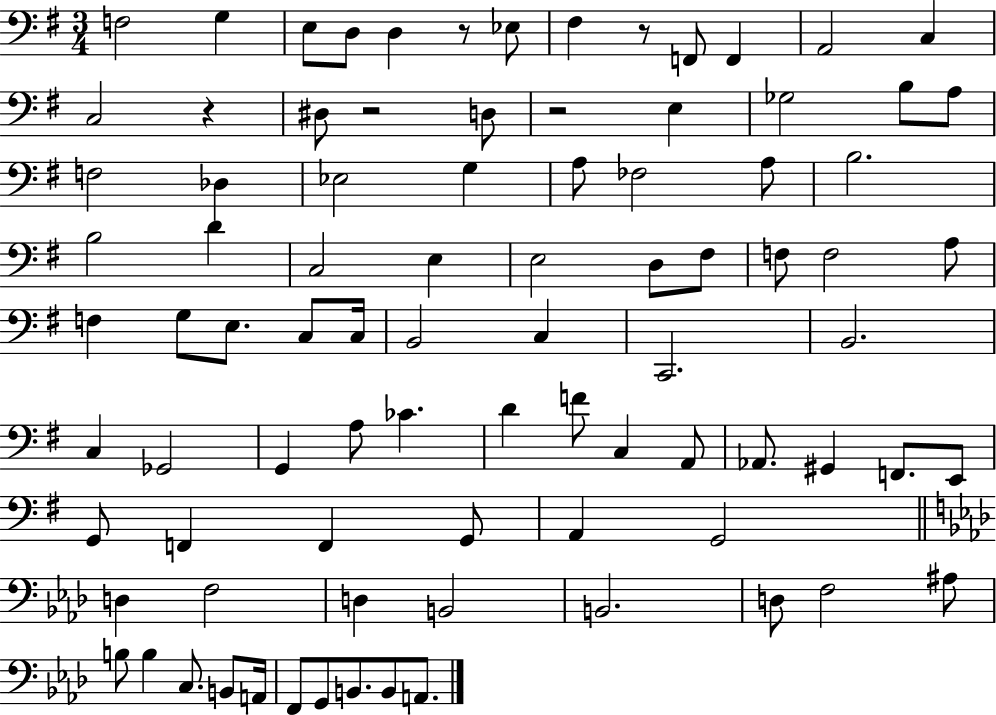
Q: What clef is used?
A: bass